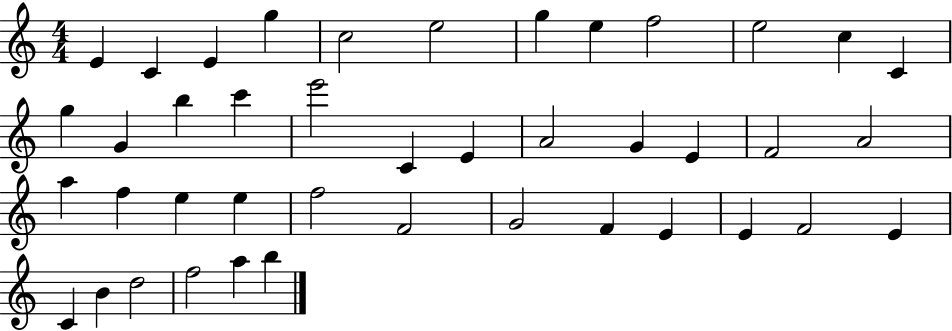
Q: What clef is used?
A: treble